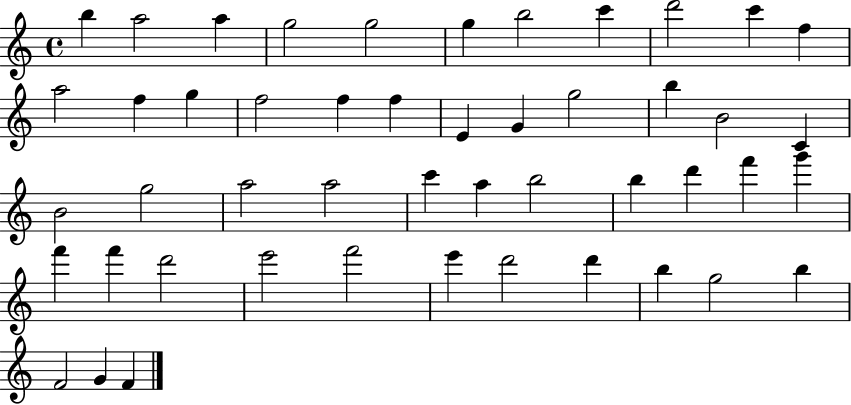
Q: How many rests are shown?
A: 0